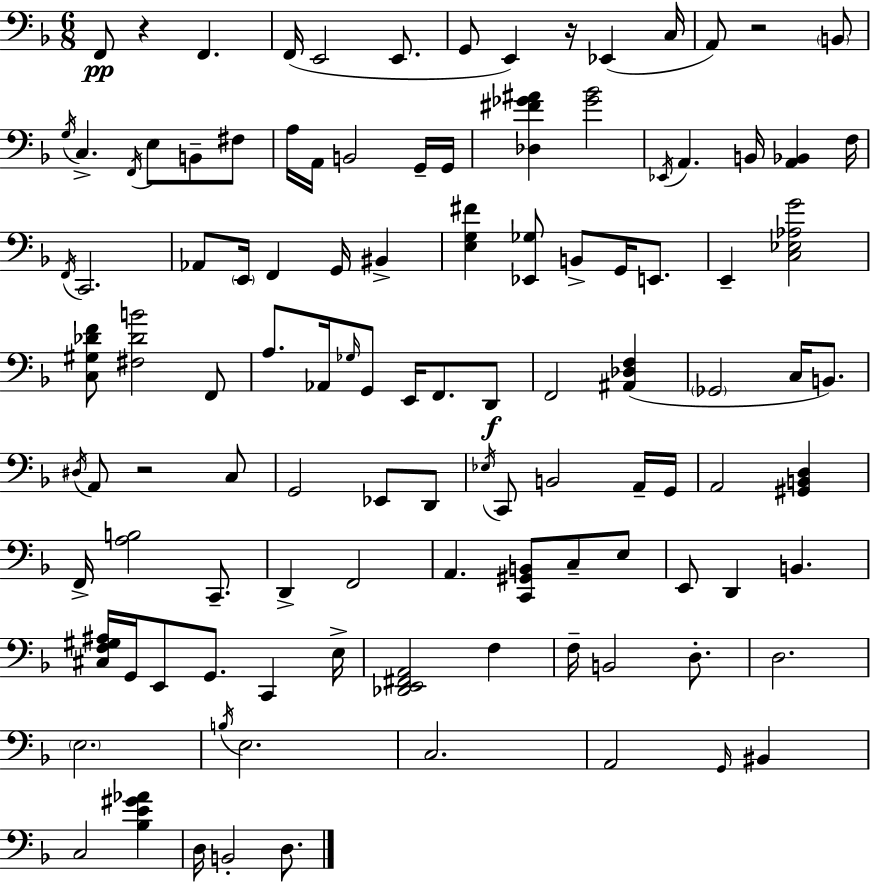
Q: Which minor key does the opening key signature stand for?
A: D minor